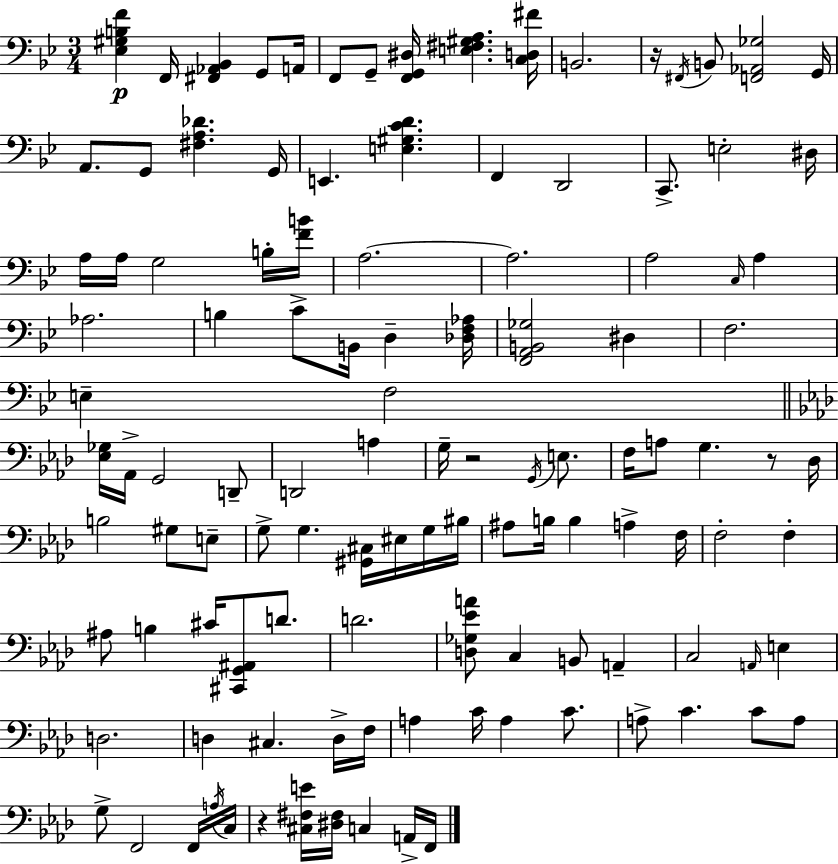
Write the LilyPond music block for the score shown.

{
  \clef bass
  \numericTimeSignature
  \time 3/4
  \key bes \major
  <ees gis b f'>4\p f,16 <fis, aes, bes,>4 g,8 a,16 | f,8 g,8-- <f, g, dis>16 <e fis gis a>4. <c d fis'>16 | b,2. | r16 \acciaccatura { fis,16 } b,8 <f, aes, ges>2 g,16 | \break a,8. g,8 <fis a des'>4. g,16 | e,4. <e gis c' d'>4. | f,4 d,2 | c,8.-> e2-. dis16 | \break a16 a16 g2 b16-. <f' b'>16 | a2.~ | a2. | a2 \grace { c16 } a4 | \break aes2. | b4 c'8-> b,16 d4-- <des f aes>16 | <f, a, b, ges>2 dis4 | f2. | \break e4-- f2 | \bar "||" \break \key aes \major <ees ges>16 aes,16-> g,2 d,8-- | d,2 a4 | g16-- r2 \acciaccatura { g,16 } e8. | f16 a8 g4. r8 des16 | \break b2 gis8 e8-- | g8-> g4. <gis, cis>16 eis16 g16 bis16 | ais8 b16 b4 a4-> f16 | f2-. f4-. | \break ais8 b4 cis'16 <cis, g, ais,>8 d'8. | d'2. | <d ges ees' a'>8 c4 b,8 a,4-- | c2 \grace { a,16 } e4 | \break d2. | d4 cis4. d16-> f16 | a4 c'16 a4 c'8. | a8-> c'4. c'8 a8 | \break g8-> f,2 f,16 \acciaccatura { a16 } c16 | r4 <cis fis e'>16 <dis fis>16 c4 a,16-> f,16 | \bar "|."
}